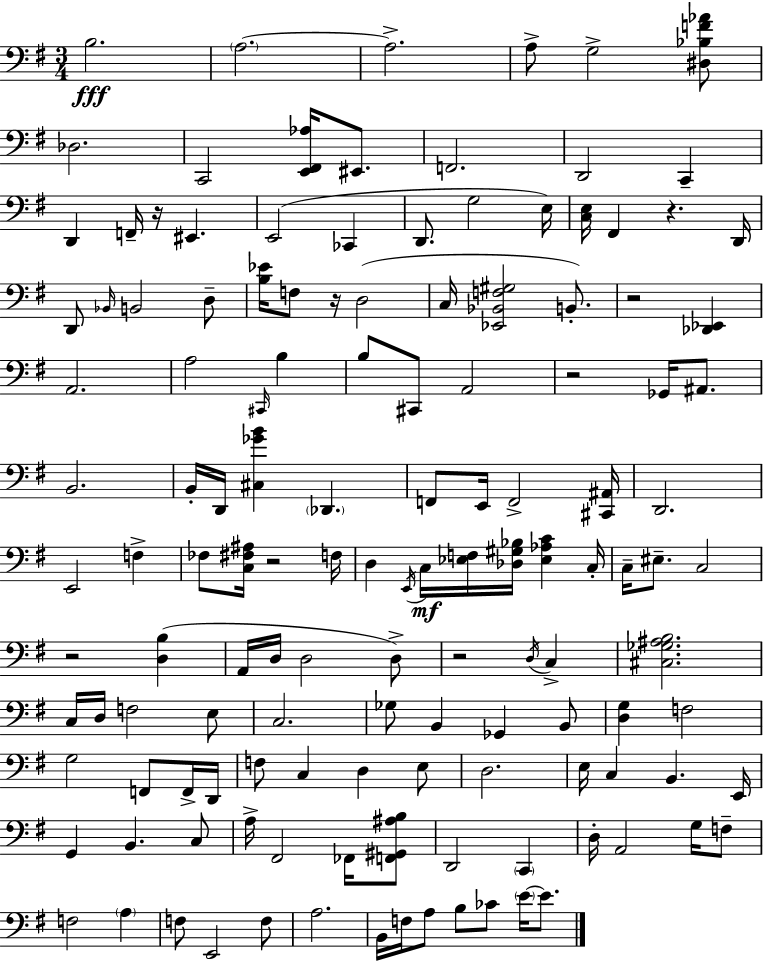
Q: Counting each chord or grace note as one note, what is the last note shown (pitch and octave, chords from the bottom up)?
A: E4